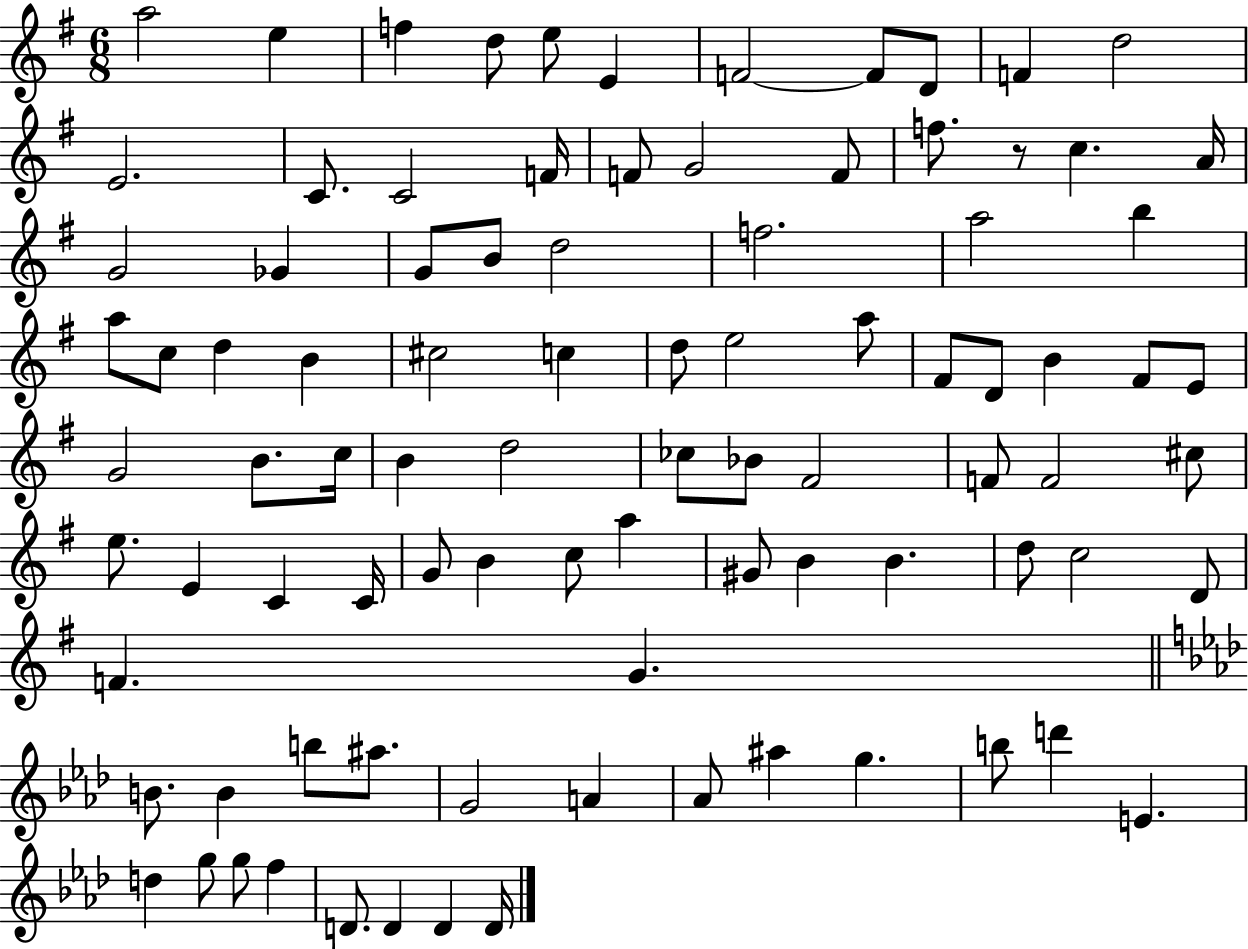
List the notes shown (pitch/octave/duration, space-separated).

A5/h E5/q F5/q D5/e E5/e E4/q F4/h F4/e D4/e F4/q D5/h E4/h. C4/e. C4/h F4/s F4/e G4/h F4/e F5/e. R/e C5/q. A4/s G4/h Gb4/q G4/e B4/e D5/h F5/h. A5/h B5/q A5/e C5/e D5/q B4/q C#5/h C5/q D5/e E5/h A5/e F#4/e D4/e B4/q F#4/e E4/e G4/h B4/e. C5/s B4/q D5/h Cb5/e Bb4/e F#4/h F4/e F4/h C#5/e E5/e. E4/q C4/q C4/s G4/e B4/q C5/e A5/q G#4/e B4/q B4/q. D5/e C5/h D4/e F4/q. G4/q. B4/e. B4/q B5/e A#5/e. G4/h A4/q Ab4/e A#5/q G5/q. B5/e D6/q E4/q. D5/q G5/e G5/e F5/q D4/e. D4/q D4/q D4/s